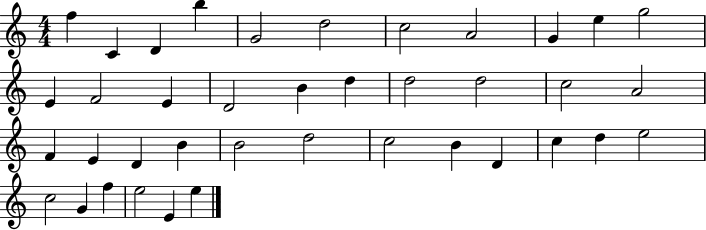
X:1
T:
M:4/4
L:1/8
K:C
f2 C2 D2 b2 | G4 d4 | c4 A4 | G2 e2 g4 |
E2 F4 E2 | D4 B2 d2 | d4 d4 | c4 A4 |
F2 E2 D2 B2 | B4 d4 | c4 B2 D2 | c2 d2 e4 |
c4 G2 f2 | e4 E2 e2 |]